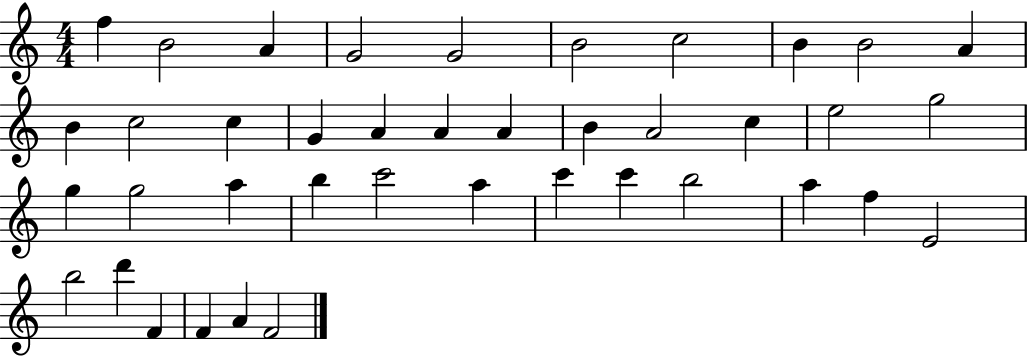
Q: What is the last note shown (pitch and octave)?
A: F4